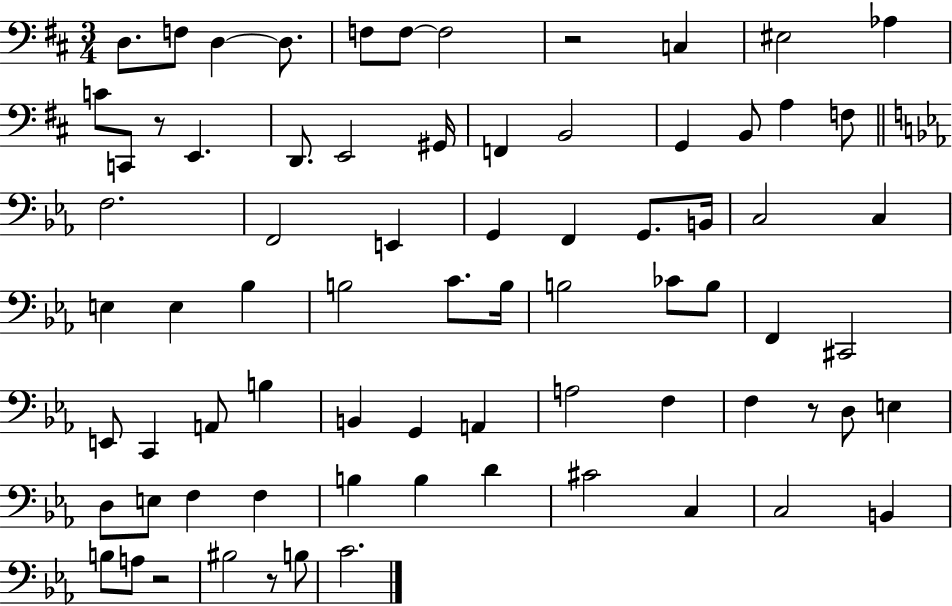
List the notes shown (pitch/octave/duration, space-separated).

D3/e. F3/e D3/q D3/e. F3/e F3/e F3/h R/h C3/q E#3/h Ab3/q C4/e C2/e R/e E2/q. D2/e. E2/h G#2/s F2/q B2/h G2/q B2/e A3/q F3/e F3/h. F2/h E2/q G2/q F2/q G2/e. B2/s C3/h C3/q E3/q E3/q Bb3/q B3/h C4/e. B3/s B3/h Cb4/e B3/e F2/q C#2/h E2/e C2/q A2/e B3/q B2/q G2/q A2/q A3/h F3/q F3/q R/e D3/e E3/q D3/e E3/e F3/q F3/q B3/q B3/q D4/q C#4/h C3/q C3/h B2/q B3/e A3/e R/h B#3/h R/e B3/e C4/h.